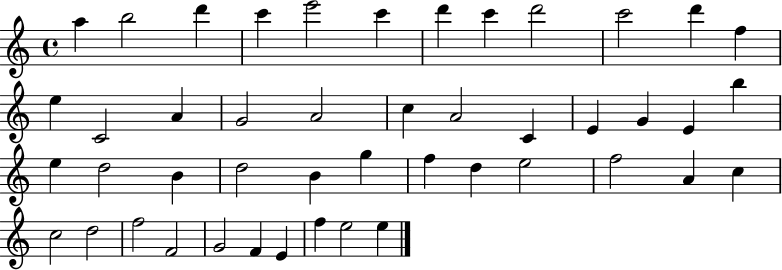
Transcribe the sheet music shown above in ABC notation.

X:1
T:
M:C
L:1/8
K:C
a2 b4 d'2 | c'2 e'4 c'2 | d'2 c'2 d'4 | c'4 d'2 f2 |
e2 C4 A2 | G4 A4 | c2 A4 C2 | E2 G2 E2 b2 |
e2 d4 B2 | d4 B2 g2 | f2 d2 e4 | f4 A2 c2 |
c4 d4 | f4 F4 | G4 F2 E2 | f2 e4 e2 |]